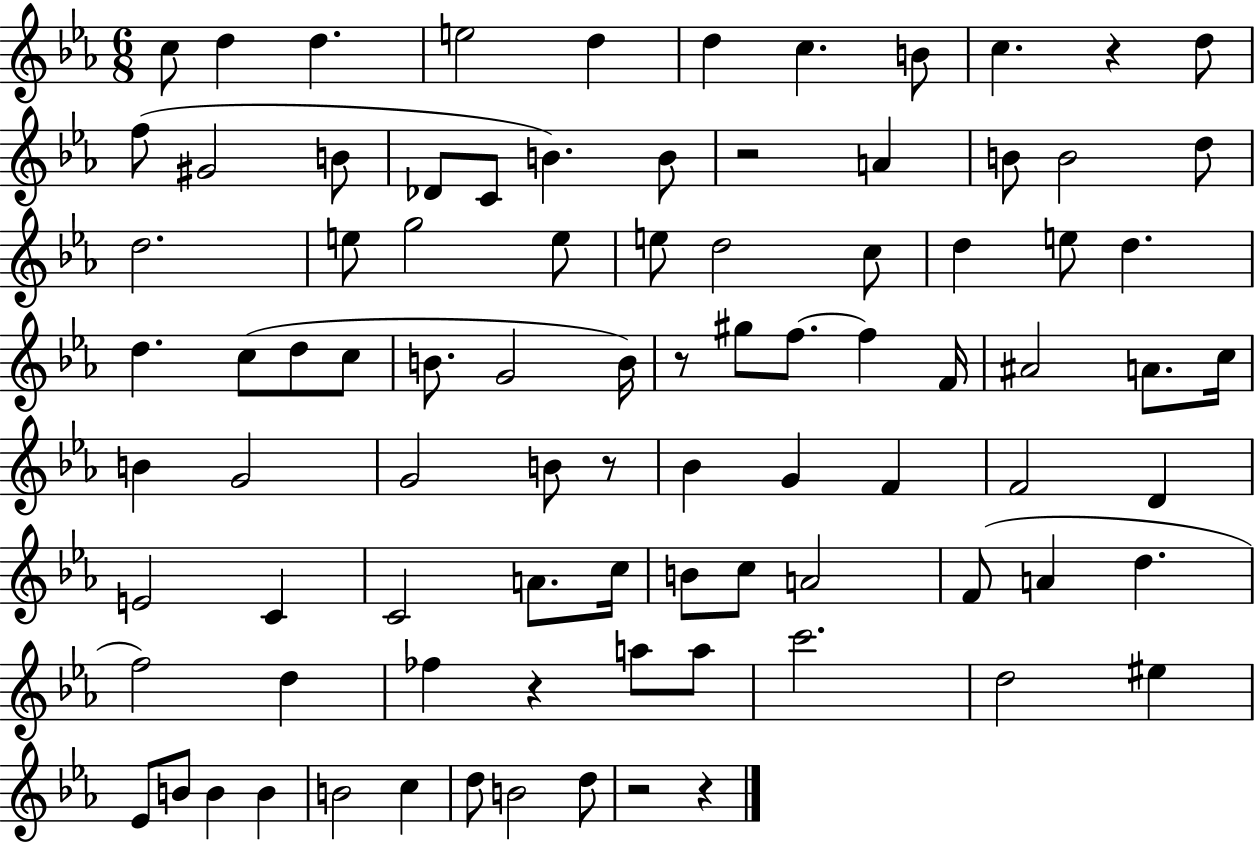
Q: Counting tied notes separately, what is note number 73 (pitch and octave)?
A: E#5